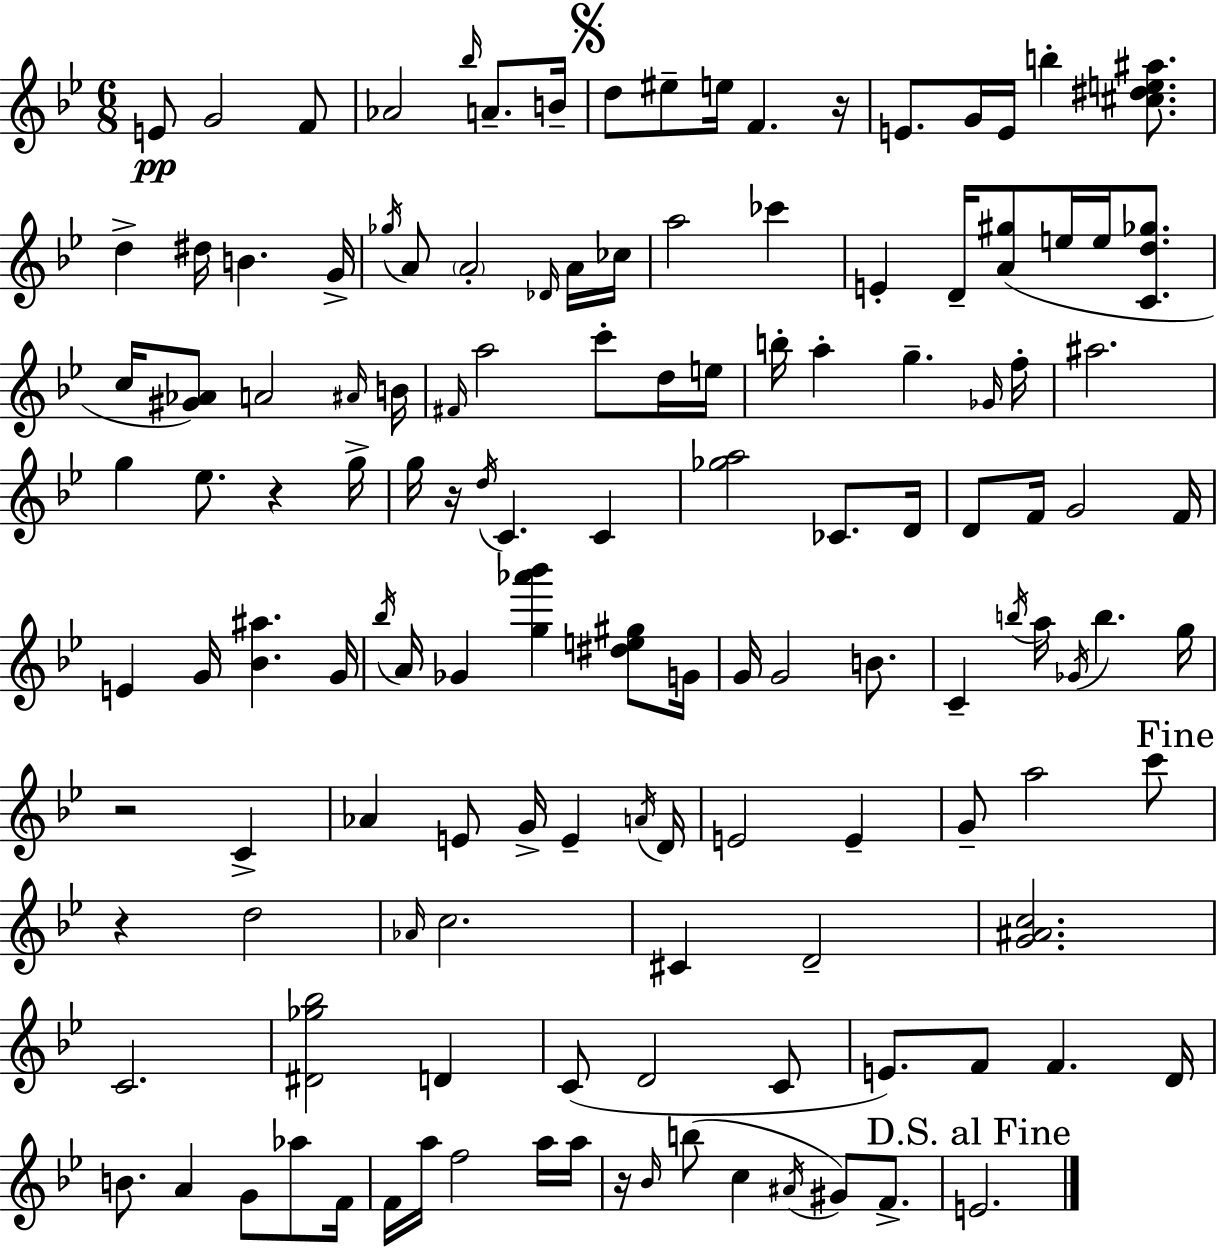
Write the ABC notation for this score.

X:1
T:
M:6/8
L:1/8
K:Gm
!pp!=E G4 F | _A4 {b/2} !tenuto!=A3/2 !tenuto!=B/2 !segno!| d !tenuto!^e =e/2 F3 z/2 | =E3/2 G/2 =E/2 .=b2 [^c^d=e^a]3/2 |
!accent!d2 ^d/2 =B3 !accent!G/2 | {/_g/2} A .A4 {_D/2} A/2 _c/2 | a4 _c'2 | .=E2 !tenuto!D/2 ([A^g] =e/2 =e/2 [Cd_g]3/2 |
c/2 [^G_A]) =A4 {^A/2} =B/2 | {^F/2} a4 .c' d/2 =e/2 | .=b/2 .a2 !tenuto!g3 {_G/2} .f/2 | ^a6 |
g2 e3/2 z2 !accent!g/2 | g/2 z/2 {/d/2} C3 C2 | [_ga]4 _C3/2 D/2 | D F/2 G4 F/2 |
=E2 G/2 [B^a]3 G/2 | {/b/2} A/2 _G2 [=g_a'b']2 [^d=e^g] =G/2 | G/2 G4 =B3/2 | !tenuto!C2 {/=b/2} a/2 {/_G/2} =b3 =g/2 |
z4 !accent!C2 | _A2 =E !accent!G/2 !tenuto!=E2 {/=A/2} D/2 | =E4 !tenuto!=E2 | !tenuto!G a4 c' "^Fine"|
z2 d4 | {_A/2} c6 | ^C2 !tenuto!D4 | [G^Ac]6 |
C6 | [^D_gb]4 =D2 | (C D4 C | =E3/2) F F3 D/2 |
=B3/2 A2 G _a F/2 | F/2 a/2 f4 a/2 a/2 | z/2 {B/2} (=b c2 {/^A/2} ^G) !accent!F3/2 | =E6 "^D.S. al Fine"|]